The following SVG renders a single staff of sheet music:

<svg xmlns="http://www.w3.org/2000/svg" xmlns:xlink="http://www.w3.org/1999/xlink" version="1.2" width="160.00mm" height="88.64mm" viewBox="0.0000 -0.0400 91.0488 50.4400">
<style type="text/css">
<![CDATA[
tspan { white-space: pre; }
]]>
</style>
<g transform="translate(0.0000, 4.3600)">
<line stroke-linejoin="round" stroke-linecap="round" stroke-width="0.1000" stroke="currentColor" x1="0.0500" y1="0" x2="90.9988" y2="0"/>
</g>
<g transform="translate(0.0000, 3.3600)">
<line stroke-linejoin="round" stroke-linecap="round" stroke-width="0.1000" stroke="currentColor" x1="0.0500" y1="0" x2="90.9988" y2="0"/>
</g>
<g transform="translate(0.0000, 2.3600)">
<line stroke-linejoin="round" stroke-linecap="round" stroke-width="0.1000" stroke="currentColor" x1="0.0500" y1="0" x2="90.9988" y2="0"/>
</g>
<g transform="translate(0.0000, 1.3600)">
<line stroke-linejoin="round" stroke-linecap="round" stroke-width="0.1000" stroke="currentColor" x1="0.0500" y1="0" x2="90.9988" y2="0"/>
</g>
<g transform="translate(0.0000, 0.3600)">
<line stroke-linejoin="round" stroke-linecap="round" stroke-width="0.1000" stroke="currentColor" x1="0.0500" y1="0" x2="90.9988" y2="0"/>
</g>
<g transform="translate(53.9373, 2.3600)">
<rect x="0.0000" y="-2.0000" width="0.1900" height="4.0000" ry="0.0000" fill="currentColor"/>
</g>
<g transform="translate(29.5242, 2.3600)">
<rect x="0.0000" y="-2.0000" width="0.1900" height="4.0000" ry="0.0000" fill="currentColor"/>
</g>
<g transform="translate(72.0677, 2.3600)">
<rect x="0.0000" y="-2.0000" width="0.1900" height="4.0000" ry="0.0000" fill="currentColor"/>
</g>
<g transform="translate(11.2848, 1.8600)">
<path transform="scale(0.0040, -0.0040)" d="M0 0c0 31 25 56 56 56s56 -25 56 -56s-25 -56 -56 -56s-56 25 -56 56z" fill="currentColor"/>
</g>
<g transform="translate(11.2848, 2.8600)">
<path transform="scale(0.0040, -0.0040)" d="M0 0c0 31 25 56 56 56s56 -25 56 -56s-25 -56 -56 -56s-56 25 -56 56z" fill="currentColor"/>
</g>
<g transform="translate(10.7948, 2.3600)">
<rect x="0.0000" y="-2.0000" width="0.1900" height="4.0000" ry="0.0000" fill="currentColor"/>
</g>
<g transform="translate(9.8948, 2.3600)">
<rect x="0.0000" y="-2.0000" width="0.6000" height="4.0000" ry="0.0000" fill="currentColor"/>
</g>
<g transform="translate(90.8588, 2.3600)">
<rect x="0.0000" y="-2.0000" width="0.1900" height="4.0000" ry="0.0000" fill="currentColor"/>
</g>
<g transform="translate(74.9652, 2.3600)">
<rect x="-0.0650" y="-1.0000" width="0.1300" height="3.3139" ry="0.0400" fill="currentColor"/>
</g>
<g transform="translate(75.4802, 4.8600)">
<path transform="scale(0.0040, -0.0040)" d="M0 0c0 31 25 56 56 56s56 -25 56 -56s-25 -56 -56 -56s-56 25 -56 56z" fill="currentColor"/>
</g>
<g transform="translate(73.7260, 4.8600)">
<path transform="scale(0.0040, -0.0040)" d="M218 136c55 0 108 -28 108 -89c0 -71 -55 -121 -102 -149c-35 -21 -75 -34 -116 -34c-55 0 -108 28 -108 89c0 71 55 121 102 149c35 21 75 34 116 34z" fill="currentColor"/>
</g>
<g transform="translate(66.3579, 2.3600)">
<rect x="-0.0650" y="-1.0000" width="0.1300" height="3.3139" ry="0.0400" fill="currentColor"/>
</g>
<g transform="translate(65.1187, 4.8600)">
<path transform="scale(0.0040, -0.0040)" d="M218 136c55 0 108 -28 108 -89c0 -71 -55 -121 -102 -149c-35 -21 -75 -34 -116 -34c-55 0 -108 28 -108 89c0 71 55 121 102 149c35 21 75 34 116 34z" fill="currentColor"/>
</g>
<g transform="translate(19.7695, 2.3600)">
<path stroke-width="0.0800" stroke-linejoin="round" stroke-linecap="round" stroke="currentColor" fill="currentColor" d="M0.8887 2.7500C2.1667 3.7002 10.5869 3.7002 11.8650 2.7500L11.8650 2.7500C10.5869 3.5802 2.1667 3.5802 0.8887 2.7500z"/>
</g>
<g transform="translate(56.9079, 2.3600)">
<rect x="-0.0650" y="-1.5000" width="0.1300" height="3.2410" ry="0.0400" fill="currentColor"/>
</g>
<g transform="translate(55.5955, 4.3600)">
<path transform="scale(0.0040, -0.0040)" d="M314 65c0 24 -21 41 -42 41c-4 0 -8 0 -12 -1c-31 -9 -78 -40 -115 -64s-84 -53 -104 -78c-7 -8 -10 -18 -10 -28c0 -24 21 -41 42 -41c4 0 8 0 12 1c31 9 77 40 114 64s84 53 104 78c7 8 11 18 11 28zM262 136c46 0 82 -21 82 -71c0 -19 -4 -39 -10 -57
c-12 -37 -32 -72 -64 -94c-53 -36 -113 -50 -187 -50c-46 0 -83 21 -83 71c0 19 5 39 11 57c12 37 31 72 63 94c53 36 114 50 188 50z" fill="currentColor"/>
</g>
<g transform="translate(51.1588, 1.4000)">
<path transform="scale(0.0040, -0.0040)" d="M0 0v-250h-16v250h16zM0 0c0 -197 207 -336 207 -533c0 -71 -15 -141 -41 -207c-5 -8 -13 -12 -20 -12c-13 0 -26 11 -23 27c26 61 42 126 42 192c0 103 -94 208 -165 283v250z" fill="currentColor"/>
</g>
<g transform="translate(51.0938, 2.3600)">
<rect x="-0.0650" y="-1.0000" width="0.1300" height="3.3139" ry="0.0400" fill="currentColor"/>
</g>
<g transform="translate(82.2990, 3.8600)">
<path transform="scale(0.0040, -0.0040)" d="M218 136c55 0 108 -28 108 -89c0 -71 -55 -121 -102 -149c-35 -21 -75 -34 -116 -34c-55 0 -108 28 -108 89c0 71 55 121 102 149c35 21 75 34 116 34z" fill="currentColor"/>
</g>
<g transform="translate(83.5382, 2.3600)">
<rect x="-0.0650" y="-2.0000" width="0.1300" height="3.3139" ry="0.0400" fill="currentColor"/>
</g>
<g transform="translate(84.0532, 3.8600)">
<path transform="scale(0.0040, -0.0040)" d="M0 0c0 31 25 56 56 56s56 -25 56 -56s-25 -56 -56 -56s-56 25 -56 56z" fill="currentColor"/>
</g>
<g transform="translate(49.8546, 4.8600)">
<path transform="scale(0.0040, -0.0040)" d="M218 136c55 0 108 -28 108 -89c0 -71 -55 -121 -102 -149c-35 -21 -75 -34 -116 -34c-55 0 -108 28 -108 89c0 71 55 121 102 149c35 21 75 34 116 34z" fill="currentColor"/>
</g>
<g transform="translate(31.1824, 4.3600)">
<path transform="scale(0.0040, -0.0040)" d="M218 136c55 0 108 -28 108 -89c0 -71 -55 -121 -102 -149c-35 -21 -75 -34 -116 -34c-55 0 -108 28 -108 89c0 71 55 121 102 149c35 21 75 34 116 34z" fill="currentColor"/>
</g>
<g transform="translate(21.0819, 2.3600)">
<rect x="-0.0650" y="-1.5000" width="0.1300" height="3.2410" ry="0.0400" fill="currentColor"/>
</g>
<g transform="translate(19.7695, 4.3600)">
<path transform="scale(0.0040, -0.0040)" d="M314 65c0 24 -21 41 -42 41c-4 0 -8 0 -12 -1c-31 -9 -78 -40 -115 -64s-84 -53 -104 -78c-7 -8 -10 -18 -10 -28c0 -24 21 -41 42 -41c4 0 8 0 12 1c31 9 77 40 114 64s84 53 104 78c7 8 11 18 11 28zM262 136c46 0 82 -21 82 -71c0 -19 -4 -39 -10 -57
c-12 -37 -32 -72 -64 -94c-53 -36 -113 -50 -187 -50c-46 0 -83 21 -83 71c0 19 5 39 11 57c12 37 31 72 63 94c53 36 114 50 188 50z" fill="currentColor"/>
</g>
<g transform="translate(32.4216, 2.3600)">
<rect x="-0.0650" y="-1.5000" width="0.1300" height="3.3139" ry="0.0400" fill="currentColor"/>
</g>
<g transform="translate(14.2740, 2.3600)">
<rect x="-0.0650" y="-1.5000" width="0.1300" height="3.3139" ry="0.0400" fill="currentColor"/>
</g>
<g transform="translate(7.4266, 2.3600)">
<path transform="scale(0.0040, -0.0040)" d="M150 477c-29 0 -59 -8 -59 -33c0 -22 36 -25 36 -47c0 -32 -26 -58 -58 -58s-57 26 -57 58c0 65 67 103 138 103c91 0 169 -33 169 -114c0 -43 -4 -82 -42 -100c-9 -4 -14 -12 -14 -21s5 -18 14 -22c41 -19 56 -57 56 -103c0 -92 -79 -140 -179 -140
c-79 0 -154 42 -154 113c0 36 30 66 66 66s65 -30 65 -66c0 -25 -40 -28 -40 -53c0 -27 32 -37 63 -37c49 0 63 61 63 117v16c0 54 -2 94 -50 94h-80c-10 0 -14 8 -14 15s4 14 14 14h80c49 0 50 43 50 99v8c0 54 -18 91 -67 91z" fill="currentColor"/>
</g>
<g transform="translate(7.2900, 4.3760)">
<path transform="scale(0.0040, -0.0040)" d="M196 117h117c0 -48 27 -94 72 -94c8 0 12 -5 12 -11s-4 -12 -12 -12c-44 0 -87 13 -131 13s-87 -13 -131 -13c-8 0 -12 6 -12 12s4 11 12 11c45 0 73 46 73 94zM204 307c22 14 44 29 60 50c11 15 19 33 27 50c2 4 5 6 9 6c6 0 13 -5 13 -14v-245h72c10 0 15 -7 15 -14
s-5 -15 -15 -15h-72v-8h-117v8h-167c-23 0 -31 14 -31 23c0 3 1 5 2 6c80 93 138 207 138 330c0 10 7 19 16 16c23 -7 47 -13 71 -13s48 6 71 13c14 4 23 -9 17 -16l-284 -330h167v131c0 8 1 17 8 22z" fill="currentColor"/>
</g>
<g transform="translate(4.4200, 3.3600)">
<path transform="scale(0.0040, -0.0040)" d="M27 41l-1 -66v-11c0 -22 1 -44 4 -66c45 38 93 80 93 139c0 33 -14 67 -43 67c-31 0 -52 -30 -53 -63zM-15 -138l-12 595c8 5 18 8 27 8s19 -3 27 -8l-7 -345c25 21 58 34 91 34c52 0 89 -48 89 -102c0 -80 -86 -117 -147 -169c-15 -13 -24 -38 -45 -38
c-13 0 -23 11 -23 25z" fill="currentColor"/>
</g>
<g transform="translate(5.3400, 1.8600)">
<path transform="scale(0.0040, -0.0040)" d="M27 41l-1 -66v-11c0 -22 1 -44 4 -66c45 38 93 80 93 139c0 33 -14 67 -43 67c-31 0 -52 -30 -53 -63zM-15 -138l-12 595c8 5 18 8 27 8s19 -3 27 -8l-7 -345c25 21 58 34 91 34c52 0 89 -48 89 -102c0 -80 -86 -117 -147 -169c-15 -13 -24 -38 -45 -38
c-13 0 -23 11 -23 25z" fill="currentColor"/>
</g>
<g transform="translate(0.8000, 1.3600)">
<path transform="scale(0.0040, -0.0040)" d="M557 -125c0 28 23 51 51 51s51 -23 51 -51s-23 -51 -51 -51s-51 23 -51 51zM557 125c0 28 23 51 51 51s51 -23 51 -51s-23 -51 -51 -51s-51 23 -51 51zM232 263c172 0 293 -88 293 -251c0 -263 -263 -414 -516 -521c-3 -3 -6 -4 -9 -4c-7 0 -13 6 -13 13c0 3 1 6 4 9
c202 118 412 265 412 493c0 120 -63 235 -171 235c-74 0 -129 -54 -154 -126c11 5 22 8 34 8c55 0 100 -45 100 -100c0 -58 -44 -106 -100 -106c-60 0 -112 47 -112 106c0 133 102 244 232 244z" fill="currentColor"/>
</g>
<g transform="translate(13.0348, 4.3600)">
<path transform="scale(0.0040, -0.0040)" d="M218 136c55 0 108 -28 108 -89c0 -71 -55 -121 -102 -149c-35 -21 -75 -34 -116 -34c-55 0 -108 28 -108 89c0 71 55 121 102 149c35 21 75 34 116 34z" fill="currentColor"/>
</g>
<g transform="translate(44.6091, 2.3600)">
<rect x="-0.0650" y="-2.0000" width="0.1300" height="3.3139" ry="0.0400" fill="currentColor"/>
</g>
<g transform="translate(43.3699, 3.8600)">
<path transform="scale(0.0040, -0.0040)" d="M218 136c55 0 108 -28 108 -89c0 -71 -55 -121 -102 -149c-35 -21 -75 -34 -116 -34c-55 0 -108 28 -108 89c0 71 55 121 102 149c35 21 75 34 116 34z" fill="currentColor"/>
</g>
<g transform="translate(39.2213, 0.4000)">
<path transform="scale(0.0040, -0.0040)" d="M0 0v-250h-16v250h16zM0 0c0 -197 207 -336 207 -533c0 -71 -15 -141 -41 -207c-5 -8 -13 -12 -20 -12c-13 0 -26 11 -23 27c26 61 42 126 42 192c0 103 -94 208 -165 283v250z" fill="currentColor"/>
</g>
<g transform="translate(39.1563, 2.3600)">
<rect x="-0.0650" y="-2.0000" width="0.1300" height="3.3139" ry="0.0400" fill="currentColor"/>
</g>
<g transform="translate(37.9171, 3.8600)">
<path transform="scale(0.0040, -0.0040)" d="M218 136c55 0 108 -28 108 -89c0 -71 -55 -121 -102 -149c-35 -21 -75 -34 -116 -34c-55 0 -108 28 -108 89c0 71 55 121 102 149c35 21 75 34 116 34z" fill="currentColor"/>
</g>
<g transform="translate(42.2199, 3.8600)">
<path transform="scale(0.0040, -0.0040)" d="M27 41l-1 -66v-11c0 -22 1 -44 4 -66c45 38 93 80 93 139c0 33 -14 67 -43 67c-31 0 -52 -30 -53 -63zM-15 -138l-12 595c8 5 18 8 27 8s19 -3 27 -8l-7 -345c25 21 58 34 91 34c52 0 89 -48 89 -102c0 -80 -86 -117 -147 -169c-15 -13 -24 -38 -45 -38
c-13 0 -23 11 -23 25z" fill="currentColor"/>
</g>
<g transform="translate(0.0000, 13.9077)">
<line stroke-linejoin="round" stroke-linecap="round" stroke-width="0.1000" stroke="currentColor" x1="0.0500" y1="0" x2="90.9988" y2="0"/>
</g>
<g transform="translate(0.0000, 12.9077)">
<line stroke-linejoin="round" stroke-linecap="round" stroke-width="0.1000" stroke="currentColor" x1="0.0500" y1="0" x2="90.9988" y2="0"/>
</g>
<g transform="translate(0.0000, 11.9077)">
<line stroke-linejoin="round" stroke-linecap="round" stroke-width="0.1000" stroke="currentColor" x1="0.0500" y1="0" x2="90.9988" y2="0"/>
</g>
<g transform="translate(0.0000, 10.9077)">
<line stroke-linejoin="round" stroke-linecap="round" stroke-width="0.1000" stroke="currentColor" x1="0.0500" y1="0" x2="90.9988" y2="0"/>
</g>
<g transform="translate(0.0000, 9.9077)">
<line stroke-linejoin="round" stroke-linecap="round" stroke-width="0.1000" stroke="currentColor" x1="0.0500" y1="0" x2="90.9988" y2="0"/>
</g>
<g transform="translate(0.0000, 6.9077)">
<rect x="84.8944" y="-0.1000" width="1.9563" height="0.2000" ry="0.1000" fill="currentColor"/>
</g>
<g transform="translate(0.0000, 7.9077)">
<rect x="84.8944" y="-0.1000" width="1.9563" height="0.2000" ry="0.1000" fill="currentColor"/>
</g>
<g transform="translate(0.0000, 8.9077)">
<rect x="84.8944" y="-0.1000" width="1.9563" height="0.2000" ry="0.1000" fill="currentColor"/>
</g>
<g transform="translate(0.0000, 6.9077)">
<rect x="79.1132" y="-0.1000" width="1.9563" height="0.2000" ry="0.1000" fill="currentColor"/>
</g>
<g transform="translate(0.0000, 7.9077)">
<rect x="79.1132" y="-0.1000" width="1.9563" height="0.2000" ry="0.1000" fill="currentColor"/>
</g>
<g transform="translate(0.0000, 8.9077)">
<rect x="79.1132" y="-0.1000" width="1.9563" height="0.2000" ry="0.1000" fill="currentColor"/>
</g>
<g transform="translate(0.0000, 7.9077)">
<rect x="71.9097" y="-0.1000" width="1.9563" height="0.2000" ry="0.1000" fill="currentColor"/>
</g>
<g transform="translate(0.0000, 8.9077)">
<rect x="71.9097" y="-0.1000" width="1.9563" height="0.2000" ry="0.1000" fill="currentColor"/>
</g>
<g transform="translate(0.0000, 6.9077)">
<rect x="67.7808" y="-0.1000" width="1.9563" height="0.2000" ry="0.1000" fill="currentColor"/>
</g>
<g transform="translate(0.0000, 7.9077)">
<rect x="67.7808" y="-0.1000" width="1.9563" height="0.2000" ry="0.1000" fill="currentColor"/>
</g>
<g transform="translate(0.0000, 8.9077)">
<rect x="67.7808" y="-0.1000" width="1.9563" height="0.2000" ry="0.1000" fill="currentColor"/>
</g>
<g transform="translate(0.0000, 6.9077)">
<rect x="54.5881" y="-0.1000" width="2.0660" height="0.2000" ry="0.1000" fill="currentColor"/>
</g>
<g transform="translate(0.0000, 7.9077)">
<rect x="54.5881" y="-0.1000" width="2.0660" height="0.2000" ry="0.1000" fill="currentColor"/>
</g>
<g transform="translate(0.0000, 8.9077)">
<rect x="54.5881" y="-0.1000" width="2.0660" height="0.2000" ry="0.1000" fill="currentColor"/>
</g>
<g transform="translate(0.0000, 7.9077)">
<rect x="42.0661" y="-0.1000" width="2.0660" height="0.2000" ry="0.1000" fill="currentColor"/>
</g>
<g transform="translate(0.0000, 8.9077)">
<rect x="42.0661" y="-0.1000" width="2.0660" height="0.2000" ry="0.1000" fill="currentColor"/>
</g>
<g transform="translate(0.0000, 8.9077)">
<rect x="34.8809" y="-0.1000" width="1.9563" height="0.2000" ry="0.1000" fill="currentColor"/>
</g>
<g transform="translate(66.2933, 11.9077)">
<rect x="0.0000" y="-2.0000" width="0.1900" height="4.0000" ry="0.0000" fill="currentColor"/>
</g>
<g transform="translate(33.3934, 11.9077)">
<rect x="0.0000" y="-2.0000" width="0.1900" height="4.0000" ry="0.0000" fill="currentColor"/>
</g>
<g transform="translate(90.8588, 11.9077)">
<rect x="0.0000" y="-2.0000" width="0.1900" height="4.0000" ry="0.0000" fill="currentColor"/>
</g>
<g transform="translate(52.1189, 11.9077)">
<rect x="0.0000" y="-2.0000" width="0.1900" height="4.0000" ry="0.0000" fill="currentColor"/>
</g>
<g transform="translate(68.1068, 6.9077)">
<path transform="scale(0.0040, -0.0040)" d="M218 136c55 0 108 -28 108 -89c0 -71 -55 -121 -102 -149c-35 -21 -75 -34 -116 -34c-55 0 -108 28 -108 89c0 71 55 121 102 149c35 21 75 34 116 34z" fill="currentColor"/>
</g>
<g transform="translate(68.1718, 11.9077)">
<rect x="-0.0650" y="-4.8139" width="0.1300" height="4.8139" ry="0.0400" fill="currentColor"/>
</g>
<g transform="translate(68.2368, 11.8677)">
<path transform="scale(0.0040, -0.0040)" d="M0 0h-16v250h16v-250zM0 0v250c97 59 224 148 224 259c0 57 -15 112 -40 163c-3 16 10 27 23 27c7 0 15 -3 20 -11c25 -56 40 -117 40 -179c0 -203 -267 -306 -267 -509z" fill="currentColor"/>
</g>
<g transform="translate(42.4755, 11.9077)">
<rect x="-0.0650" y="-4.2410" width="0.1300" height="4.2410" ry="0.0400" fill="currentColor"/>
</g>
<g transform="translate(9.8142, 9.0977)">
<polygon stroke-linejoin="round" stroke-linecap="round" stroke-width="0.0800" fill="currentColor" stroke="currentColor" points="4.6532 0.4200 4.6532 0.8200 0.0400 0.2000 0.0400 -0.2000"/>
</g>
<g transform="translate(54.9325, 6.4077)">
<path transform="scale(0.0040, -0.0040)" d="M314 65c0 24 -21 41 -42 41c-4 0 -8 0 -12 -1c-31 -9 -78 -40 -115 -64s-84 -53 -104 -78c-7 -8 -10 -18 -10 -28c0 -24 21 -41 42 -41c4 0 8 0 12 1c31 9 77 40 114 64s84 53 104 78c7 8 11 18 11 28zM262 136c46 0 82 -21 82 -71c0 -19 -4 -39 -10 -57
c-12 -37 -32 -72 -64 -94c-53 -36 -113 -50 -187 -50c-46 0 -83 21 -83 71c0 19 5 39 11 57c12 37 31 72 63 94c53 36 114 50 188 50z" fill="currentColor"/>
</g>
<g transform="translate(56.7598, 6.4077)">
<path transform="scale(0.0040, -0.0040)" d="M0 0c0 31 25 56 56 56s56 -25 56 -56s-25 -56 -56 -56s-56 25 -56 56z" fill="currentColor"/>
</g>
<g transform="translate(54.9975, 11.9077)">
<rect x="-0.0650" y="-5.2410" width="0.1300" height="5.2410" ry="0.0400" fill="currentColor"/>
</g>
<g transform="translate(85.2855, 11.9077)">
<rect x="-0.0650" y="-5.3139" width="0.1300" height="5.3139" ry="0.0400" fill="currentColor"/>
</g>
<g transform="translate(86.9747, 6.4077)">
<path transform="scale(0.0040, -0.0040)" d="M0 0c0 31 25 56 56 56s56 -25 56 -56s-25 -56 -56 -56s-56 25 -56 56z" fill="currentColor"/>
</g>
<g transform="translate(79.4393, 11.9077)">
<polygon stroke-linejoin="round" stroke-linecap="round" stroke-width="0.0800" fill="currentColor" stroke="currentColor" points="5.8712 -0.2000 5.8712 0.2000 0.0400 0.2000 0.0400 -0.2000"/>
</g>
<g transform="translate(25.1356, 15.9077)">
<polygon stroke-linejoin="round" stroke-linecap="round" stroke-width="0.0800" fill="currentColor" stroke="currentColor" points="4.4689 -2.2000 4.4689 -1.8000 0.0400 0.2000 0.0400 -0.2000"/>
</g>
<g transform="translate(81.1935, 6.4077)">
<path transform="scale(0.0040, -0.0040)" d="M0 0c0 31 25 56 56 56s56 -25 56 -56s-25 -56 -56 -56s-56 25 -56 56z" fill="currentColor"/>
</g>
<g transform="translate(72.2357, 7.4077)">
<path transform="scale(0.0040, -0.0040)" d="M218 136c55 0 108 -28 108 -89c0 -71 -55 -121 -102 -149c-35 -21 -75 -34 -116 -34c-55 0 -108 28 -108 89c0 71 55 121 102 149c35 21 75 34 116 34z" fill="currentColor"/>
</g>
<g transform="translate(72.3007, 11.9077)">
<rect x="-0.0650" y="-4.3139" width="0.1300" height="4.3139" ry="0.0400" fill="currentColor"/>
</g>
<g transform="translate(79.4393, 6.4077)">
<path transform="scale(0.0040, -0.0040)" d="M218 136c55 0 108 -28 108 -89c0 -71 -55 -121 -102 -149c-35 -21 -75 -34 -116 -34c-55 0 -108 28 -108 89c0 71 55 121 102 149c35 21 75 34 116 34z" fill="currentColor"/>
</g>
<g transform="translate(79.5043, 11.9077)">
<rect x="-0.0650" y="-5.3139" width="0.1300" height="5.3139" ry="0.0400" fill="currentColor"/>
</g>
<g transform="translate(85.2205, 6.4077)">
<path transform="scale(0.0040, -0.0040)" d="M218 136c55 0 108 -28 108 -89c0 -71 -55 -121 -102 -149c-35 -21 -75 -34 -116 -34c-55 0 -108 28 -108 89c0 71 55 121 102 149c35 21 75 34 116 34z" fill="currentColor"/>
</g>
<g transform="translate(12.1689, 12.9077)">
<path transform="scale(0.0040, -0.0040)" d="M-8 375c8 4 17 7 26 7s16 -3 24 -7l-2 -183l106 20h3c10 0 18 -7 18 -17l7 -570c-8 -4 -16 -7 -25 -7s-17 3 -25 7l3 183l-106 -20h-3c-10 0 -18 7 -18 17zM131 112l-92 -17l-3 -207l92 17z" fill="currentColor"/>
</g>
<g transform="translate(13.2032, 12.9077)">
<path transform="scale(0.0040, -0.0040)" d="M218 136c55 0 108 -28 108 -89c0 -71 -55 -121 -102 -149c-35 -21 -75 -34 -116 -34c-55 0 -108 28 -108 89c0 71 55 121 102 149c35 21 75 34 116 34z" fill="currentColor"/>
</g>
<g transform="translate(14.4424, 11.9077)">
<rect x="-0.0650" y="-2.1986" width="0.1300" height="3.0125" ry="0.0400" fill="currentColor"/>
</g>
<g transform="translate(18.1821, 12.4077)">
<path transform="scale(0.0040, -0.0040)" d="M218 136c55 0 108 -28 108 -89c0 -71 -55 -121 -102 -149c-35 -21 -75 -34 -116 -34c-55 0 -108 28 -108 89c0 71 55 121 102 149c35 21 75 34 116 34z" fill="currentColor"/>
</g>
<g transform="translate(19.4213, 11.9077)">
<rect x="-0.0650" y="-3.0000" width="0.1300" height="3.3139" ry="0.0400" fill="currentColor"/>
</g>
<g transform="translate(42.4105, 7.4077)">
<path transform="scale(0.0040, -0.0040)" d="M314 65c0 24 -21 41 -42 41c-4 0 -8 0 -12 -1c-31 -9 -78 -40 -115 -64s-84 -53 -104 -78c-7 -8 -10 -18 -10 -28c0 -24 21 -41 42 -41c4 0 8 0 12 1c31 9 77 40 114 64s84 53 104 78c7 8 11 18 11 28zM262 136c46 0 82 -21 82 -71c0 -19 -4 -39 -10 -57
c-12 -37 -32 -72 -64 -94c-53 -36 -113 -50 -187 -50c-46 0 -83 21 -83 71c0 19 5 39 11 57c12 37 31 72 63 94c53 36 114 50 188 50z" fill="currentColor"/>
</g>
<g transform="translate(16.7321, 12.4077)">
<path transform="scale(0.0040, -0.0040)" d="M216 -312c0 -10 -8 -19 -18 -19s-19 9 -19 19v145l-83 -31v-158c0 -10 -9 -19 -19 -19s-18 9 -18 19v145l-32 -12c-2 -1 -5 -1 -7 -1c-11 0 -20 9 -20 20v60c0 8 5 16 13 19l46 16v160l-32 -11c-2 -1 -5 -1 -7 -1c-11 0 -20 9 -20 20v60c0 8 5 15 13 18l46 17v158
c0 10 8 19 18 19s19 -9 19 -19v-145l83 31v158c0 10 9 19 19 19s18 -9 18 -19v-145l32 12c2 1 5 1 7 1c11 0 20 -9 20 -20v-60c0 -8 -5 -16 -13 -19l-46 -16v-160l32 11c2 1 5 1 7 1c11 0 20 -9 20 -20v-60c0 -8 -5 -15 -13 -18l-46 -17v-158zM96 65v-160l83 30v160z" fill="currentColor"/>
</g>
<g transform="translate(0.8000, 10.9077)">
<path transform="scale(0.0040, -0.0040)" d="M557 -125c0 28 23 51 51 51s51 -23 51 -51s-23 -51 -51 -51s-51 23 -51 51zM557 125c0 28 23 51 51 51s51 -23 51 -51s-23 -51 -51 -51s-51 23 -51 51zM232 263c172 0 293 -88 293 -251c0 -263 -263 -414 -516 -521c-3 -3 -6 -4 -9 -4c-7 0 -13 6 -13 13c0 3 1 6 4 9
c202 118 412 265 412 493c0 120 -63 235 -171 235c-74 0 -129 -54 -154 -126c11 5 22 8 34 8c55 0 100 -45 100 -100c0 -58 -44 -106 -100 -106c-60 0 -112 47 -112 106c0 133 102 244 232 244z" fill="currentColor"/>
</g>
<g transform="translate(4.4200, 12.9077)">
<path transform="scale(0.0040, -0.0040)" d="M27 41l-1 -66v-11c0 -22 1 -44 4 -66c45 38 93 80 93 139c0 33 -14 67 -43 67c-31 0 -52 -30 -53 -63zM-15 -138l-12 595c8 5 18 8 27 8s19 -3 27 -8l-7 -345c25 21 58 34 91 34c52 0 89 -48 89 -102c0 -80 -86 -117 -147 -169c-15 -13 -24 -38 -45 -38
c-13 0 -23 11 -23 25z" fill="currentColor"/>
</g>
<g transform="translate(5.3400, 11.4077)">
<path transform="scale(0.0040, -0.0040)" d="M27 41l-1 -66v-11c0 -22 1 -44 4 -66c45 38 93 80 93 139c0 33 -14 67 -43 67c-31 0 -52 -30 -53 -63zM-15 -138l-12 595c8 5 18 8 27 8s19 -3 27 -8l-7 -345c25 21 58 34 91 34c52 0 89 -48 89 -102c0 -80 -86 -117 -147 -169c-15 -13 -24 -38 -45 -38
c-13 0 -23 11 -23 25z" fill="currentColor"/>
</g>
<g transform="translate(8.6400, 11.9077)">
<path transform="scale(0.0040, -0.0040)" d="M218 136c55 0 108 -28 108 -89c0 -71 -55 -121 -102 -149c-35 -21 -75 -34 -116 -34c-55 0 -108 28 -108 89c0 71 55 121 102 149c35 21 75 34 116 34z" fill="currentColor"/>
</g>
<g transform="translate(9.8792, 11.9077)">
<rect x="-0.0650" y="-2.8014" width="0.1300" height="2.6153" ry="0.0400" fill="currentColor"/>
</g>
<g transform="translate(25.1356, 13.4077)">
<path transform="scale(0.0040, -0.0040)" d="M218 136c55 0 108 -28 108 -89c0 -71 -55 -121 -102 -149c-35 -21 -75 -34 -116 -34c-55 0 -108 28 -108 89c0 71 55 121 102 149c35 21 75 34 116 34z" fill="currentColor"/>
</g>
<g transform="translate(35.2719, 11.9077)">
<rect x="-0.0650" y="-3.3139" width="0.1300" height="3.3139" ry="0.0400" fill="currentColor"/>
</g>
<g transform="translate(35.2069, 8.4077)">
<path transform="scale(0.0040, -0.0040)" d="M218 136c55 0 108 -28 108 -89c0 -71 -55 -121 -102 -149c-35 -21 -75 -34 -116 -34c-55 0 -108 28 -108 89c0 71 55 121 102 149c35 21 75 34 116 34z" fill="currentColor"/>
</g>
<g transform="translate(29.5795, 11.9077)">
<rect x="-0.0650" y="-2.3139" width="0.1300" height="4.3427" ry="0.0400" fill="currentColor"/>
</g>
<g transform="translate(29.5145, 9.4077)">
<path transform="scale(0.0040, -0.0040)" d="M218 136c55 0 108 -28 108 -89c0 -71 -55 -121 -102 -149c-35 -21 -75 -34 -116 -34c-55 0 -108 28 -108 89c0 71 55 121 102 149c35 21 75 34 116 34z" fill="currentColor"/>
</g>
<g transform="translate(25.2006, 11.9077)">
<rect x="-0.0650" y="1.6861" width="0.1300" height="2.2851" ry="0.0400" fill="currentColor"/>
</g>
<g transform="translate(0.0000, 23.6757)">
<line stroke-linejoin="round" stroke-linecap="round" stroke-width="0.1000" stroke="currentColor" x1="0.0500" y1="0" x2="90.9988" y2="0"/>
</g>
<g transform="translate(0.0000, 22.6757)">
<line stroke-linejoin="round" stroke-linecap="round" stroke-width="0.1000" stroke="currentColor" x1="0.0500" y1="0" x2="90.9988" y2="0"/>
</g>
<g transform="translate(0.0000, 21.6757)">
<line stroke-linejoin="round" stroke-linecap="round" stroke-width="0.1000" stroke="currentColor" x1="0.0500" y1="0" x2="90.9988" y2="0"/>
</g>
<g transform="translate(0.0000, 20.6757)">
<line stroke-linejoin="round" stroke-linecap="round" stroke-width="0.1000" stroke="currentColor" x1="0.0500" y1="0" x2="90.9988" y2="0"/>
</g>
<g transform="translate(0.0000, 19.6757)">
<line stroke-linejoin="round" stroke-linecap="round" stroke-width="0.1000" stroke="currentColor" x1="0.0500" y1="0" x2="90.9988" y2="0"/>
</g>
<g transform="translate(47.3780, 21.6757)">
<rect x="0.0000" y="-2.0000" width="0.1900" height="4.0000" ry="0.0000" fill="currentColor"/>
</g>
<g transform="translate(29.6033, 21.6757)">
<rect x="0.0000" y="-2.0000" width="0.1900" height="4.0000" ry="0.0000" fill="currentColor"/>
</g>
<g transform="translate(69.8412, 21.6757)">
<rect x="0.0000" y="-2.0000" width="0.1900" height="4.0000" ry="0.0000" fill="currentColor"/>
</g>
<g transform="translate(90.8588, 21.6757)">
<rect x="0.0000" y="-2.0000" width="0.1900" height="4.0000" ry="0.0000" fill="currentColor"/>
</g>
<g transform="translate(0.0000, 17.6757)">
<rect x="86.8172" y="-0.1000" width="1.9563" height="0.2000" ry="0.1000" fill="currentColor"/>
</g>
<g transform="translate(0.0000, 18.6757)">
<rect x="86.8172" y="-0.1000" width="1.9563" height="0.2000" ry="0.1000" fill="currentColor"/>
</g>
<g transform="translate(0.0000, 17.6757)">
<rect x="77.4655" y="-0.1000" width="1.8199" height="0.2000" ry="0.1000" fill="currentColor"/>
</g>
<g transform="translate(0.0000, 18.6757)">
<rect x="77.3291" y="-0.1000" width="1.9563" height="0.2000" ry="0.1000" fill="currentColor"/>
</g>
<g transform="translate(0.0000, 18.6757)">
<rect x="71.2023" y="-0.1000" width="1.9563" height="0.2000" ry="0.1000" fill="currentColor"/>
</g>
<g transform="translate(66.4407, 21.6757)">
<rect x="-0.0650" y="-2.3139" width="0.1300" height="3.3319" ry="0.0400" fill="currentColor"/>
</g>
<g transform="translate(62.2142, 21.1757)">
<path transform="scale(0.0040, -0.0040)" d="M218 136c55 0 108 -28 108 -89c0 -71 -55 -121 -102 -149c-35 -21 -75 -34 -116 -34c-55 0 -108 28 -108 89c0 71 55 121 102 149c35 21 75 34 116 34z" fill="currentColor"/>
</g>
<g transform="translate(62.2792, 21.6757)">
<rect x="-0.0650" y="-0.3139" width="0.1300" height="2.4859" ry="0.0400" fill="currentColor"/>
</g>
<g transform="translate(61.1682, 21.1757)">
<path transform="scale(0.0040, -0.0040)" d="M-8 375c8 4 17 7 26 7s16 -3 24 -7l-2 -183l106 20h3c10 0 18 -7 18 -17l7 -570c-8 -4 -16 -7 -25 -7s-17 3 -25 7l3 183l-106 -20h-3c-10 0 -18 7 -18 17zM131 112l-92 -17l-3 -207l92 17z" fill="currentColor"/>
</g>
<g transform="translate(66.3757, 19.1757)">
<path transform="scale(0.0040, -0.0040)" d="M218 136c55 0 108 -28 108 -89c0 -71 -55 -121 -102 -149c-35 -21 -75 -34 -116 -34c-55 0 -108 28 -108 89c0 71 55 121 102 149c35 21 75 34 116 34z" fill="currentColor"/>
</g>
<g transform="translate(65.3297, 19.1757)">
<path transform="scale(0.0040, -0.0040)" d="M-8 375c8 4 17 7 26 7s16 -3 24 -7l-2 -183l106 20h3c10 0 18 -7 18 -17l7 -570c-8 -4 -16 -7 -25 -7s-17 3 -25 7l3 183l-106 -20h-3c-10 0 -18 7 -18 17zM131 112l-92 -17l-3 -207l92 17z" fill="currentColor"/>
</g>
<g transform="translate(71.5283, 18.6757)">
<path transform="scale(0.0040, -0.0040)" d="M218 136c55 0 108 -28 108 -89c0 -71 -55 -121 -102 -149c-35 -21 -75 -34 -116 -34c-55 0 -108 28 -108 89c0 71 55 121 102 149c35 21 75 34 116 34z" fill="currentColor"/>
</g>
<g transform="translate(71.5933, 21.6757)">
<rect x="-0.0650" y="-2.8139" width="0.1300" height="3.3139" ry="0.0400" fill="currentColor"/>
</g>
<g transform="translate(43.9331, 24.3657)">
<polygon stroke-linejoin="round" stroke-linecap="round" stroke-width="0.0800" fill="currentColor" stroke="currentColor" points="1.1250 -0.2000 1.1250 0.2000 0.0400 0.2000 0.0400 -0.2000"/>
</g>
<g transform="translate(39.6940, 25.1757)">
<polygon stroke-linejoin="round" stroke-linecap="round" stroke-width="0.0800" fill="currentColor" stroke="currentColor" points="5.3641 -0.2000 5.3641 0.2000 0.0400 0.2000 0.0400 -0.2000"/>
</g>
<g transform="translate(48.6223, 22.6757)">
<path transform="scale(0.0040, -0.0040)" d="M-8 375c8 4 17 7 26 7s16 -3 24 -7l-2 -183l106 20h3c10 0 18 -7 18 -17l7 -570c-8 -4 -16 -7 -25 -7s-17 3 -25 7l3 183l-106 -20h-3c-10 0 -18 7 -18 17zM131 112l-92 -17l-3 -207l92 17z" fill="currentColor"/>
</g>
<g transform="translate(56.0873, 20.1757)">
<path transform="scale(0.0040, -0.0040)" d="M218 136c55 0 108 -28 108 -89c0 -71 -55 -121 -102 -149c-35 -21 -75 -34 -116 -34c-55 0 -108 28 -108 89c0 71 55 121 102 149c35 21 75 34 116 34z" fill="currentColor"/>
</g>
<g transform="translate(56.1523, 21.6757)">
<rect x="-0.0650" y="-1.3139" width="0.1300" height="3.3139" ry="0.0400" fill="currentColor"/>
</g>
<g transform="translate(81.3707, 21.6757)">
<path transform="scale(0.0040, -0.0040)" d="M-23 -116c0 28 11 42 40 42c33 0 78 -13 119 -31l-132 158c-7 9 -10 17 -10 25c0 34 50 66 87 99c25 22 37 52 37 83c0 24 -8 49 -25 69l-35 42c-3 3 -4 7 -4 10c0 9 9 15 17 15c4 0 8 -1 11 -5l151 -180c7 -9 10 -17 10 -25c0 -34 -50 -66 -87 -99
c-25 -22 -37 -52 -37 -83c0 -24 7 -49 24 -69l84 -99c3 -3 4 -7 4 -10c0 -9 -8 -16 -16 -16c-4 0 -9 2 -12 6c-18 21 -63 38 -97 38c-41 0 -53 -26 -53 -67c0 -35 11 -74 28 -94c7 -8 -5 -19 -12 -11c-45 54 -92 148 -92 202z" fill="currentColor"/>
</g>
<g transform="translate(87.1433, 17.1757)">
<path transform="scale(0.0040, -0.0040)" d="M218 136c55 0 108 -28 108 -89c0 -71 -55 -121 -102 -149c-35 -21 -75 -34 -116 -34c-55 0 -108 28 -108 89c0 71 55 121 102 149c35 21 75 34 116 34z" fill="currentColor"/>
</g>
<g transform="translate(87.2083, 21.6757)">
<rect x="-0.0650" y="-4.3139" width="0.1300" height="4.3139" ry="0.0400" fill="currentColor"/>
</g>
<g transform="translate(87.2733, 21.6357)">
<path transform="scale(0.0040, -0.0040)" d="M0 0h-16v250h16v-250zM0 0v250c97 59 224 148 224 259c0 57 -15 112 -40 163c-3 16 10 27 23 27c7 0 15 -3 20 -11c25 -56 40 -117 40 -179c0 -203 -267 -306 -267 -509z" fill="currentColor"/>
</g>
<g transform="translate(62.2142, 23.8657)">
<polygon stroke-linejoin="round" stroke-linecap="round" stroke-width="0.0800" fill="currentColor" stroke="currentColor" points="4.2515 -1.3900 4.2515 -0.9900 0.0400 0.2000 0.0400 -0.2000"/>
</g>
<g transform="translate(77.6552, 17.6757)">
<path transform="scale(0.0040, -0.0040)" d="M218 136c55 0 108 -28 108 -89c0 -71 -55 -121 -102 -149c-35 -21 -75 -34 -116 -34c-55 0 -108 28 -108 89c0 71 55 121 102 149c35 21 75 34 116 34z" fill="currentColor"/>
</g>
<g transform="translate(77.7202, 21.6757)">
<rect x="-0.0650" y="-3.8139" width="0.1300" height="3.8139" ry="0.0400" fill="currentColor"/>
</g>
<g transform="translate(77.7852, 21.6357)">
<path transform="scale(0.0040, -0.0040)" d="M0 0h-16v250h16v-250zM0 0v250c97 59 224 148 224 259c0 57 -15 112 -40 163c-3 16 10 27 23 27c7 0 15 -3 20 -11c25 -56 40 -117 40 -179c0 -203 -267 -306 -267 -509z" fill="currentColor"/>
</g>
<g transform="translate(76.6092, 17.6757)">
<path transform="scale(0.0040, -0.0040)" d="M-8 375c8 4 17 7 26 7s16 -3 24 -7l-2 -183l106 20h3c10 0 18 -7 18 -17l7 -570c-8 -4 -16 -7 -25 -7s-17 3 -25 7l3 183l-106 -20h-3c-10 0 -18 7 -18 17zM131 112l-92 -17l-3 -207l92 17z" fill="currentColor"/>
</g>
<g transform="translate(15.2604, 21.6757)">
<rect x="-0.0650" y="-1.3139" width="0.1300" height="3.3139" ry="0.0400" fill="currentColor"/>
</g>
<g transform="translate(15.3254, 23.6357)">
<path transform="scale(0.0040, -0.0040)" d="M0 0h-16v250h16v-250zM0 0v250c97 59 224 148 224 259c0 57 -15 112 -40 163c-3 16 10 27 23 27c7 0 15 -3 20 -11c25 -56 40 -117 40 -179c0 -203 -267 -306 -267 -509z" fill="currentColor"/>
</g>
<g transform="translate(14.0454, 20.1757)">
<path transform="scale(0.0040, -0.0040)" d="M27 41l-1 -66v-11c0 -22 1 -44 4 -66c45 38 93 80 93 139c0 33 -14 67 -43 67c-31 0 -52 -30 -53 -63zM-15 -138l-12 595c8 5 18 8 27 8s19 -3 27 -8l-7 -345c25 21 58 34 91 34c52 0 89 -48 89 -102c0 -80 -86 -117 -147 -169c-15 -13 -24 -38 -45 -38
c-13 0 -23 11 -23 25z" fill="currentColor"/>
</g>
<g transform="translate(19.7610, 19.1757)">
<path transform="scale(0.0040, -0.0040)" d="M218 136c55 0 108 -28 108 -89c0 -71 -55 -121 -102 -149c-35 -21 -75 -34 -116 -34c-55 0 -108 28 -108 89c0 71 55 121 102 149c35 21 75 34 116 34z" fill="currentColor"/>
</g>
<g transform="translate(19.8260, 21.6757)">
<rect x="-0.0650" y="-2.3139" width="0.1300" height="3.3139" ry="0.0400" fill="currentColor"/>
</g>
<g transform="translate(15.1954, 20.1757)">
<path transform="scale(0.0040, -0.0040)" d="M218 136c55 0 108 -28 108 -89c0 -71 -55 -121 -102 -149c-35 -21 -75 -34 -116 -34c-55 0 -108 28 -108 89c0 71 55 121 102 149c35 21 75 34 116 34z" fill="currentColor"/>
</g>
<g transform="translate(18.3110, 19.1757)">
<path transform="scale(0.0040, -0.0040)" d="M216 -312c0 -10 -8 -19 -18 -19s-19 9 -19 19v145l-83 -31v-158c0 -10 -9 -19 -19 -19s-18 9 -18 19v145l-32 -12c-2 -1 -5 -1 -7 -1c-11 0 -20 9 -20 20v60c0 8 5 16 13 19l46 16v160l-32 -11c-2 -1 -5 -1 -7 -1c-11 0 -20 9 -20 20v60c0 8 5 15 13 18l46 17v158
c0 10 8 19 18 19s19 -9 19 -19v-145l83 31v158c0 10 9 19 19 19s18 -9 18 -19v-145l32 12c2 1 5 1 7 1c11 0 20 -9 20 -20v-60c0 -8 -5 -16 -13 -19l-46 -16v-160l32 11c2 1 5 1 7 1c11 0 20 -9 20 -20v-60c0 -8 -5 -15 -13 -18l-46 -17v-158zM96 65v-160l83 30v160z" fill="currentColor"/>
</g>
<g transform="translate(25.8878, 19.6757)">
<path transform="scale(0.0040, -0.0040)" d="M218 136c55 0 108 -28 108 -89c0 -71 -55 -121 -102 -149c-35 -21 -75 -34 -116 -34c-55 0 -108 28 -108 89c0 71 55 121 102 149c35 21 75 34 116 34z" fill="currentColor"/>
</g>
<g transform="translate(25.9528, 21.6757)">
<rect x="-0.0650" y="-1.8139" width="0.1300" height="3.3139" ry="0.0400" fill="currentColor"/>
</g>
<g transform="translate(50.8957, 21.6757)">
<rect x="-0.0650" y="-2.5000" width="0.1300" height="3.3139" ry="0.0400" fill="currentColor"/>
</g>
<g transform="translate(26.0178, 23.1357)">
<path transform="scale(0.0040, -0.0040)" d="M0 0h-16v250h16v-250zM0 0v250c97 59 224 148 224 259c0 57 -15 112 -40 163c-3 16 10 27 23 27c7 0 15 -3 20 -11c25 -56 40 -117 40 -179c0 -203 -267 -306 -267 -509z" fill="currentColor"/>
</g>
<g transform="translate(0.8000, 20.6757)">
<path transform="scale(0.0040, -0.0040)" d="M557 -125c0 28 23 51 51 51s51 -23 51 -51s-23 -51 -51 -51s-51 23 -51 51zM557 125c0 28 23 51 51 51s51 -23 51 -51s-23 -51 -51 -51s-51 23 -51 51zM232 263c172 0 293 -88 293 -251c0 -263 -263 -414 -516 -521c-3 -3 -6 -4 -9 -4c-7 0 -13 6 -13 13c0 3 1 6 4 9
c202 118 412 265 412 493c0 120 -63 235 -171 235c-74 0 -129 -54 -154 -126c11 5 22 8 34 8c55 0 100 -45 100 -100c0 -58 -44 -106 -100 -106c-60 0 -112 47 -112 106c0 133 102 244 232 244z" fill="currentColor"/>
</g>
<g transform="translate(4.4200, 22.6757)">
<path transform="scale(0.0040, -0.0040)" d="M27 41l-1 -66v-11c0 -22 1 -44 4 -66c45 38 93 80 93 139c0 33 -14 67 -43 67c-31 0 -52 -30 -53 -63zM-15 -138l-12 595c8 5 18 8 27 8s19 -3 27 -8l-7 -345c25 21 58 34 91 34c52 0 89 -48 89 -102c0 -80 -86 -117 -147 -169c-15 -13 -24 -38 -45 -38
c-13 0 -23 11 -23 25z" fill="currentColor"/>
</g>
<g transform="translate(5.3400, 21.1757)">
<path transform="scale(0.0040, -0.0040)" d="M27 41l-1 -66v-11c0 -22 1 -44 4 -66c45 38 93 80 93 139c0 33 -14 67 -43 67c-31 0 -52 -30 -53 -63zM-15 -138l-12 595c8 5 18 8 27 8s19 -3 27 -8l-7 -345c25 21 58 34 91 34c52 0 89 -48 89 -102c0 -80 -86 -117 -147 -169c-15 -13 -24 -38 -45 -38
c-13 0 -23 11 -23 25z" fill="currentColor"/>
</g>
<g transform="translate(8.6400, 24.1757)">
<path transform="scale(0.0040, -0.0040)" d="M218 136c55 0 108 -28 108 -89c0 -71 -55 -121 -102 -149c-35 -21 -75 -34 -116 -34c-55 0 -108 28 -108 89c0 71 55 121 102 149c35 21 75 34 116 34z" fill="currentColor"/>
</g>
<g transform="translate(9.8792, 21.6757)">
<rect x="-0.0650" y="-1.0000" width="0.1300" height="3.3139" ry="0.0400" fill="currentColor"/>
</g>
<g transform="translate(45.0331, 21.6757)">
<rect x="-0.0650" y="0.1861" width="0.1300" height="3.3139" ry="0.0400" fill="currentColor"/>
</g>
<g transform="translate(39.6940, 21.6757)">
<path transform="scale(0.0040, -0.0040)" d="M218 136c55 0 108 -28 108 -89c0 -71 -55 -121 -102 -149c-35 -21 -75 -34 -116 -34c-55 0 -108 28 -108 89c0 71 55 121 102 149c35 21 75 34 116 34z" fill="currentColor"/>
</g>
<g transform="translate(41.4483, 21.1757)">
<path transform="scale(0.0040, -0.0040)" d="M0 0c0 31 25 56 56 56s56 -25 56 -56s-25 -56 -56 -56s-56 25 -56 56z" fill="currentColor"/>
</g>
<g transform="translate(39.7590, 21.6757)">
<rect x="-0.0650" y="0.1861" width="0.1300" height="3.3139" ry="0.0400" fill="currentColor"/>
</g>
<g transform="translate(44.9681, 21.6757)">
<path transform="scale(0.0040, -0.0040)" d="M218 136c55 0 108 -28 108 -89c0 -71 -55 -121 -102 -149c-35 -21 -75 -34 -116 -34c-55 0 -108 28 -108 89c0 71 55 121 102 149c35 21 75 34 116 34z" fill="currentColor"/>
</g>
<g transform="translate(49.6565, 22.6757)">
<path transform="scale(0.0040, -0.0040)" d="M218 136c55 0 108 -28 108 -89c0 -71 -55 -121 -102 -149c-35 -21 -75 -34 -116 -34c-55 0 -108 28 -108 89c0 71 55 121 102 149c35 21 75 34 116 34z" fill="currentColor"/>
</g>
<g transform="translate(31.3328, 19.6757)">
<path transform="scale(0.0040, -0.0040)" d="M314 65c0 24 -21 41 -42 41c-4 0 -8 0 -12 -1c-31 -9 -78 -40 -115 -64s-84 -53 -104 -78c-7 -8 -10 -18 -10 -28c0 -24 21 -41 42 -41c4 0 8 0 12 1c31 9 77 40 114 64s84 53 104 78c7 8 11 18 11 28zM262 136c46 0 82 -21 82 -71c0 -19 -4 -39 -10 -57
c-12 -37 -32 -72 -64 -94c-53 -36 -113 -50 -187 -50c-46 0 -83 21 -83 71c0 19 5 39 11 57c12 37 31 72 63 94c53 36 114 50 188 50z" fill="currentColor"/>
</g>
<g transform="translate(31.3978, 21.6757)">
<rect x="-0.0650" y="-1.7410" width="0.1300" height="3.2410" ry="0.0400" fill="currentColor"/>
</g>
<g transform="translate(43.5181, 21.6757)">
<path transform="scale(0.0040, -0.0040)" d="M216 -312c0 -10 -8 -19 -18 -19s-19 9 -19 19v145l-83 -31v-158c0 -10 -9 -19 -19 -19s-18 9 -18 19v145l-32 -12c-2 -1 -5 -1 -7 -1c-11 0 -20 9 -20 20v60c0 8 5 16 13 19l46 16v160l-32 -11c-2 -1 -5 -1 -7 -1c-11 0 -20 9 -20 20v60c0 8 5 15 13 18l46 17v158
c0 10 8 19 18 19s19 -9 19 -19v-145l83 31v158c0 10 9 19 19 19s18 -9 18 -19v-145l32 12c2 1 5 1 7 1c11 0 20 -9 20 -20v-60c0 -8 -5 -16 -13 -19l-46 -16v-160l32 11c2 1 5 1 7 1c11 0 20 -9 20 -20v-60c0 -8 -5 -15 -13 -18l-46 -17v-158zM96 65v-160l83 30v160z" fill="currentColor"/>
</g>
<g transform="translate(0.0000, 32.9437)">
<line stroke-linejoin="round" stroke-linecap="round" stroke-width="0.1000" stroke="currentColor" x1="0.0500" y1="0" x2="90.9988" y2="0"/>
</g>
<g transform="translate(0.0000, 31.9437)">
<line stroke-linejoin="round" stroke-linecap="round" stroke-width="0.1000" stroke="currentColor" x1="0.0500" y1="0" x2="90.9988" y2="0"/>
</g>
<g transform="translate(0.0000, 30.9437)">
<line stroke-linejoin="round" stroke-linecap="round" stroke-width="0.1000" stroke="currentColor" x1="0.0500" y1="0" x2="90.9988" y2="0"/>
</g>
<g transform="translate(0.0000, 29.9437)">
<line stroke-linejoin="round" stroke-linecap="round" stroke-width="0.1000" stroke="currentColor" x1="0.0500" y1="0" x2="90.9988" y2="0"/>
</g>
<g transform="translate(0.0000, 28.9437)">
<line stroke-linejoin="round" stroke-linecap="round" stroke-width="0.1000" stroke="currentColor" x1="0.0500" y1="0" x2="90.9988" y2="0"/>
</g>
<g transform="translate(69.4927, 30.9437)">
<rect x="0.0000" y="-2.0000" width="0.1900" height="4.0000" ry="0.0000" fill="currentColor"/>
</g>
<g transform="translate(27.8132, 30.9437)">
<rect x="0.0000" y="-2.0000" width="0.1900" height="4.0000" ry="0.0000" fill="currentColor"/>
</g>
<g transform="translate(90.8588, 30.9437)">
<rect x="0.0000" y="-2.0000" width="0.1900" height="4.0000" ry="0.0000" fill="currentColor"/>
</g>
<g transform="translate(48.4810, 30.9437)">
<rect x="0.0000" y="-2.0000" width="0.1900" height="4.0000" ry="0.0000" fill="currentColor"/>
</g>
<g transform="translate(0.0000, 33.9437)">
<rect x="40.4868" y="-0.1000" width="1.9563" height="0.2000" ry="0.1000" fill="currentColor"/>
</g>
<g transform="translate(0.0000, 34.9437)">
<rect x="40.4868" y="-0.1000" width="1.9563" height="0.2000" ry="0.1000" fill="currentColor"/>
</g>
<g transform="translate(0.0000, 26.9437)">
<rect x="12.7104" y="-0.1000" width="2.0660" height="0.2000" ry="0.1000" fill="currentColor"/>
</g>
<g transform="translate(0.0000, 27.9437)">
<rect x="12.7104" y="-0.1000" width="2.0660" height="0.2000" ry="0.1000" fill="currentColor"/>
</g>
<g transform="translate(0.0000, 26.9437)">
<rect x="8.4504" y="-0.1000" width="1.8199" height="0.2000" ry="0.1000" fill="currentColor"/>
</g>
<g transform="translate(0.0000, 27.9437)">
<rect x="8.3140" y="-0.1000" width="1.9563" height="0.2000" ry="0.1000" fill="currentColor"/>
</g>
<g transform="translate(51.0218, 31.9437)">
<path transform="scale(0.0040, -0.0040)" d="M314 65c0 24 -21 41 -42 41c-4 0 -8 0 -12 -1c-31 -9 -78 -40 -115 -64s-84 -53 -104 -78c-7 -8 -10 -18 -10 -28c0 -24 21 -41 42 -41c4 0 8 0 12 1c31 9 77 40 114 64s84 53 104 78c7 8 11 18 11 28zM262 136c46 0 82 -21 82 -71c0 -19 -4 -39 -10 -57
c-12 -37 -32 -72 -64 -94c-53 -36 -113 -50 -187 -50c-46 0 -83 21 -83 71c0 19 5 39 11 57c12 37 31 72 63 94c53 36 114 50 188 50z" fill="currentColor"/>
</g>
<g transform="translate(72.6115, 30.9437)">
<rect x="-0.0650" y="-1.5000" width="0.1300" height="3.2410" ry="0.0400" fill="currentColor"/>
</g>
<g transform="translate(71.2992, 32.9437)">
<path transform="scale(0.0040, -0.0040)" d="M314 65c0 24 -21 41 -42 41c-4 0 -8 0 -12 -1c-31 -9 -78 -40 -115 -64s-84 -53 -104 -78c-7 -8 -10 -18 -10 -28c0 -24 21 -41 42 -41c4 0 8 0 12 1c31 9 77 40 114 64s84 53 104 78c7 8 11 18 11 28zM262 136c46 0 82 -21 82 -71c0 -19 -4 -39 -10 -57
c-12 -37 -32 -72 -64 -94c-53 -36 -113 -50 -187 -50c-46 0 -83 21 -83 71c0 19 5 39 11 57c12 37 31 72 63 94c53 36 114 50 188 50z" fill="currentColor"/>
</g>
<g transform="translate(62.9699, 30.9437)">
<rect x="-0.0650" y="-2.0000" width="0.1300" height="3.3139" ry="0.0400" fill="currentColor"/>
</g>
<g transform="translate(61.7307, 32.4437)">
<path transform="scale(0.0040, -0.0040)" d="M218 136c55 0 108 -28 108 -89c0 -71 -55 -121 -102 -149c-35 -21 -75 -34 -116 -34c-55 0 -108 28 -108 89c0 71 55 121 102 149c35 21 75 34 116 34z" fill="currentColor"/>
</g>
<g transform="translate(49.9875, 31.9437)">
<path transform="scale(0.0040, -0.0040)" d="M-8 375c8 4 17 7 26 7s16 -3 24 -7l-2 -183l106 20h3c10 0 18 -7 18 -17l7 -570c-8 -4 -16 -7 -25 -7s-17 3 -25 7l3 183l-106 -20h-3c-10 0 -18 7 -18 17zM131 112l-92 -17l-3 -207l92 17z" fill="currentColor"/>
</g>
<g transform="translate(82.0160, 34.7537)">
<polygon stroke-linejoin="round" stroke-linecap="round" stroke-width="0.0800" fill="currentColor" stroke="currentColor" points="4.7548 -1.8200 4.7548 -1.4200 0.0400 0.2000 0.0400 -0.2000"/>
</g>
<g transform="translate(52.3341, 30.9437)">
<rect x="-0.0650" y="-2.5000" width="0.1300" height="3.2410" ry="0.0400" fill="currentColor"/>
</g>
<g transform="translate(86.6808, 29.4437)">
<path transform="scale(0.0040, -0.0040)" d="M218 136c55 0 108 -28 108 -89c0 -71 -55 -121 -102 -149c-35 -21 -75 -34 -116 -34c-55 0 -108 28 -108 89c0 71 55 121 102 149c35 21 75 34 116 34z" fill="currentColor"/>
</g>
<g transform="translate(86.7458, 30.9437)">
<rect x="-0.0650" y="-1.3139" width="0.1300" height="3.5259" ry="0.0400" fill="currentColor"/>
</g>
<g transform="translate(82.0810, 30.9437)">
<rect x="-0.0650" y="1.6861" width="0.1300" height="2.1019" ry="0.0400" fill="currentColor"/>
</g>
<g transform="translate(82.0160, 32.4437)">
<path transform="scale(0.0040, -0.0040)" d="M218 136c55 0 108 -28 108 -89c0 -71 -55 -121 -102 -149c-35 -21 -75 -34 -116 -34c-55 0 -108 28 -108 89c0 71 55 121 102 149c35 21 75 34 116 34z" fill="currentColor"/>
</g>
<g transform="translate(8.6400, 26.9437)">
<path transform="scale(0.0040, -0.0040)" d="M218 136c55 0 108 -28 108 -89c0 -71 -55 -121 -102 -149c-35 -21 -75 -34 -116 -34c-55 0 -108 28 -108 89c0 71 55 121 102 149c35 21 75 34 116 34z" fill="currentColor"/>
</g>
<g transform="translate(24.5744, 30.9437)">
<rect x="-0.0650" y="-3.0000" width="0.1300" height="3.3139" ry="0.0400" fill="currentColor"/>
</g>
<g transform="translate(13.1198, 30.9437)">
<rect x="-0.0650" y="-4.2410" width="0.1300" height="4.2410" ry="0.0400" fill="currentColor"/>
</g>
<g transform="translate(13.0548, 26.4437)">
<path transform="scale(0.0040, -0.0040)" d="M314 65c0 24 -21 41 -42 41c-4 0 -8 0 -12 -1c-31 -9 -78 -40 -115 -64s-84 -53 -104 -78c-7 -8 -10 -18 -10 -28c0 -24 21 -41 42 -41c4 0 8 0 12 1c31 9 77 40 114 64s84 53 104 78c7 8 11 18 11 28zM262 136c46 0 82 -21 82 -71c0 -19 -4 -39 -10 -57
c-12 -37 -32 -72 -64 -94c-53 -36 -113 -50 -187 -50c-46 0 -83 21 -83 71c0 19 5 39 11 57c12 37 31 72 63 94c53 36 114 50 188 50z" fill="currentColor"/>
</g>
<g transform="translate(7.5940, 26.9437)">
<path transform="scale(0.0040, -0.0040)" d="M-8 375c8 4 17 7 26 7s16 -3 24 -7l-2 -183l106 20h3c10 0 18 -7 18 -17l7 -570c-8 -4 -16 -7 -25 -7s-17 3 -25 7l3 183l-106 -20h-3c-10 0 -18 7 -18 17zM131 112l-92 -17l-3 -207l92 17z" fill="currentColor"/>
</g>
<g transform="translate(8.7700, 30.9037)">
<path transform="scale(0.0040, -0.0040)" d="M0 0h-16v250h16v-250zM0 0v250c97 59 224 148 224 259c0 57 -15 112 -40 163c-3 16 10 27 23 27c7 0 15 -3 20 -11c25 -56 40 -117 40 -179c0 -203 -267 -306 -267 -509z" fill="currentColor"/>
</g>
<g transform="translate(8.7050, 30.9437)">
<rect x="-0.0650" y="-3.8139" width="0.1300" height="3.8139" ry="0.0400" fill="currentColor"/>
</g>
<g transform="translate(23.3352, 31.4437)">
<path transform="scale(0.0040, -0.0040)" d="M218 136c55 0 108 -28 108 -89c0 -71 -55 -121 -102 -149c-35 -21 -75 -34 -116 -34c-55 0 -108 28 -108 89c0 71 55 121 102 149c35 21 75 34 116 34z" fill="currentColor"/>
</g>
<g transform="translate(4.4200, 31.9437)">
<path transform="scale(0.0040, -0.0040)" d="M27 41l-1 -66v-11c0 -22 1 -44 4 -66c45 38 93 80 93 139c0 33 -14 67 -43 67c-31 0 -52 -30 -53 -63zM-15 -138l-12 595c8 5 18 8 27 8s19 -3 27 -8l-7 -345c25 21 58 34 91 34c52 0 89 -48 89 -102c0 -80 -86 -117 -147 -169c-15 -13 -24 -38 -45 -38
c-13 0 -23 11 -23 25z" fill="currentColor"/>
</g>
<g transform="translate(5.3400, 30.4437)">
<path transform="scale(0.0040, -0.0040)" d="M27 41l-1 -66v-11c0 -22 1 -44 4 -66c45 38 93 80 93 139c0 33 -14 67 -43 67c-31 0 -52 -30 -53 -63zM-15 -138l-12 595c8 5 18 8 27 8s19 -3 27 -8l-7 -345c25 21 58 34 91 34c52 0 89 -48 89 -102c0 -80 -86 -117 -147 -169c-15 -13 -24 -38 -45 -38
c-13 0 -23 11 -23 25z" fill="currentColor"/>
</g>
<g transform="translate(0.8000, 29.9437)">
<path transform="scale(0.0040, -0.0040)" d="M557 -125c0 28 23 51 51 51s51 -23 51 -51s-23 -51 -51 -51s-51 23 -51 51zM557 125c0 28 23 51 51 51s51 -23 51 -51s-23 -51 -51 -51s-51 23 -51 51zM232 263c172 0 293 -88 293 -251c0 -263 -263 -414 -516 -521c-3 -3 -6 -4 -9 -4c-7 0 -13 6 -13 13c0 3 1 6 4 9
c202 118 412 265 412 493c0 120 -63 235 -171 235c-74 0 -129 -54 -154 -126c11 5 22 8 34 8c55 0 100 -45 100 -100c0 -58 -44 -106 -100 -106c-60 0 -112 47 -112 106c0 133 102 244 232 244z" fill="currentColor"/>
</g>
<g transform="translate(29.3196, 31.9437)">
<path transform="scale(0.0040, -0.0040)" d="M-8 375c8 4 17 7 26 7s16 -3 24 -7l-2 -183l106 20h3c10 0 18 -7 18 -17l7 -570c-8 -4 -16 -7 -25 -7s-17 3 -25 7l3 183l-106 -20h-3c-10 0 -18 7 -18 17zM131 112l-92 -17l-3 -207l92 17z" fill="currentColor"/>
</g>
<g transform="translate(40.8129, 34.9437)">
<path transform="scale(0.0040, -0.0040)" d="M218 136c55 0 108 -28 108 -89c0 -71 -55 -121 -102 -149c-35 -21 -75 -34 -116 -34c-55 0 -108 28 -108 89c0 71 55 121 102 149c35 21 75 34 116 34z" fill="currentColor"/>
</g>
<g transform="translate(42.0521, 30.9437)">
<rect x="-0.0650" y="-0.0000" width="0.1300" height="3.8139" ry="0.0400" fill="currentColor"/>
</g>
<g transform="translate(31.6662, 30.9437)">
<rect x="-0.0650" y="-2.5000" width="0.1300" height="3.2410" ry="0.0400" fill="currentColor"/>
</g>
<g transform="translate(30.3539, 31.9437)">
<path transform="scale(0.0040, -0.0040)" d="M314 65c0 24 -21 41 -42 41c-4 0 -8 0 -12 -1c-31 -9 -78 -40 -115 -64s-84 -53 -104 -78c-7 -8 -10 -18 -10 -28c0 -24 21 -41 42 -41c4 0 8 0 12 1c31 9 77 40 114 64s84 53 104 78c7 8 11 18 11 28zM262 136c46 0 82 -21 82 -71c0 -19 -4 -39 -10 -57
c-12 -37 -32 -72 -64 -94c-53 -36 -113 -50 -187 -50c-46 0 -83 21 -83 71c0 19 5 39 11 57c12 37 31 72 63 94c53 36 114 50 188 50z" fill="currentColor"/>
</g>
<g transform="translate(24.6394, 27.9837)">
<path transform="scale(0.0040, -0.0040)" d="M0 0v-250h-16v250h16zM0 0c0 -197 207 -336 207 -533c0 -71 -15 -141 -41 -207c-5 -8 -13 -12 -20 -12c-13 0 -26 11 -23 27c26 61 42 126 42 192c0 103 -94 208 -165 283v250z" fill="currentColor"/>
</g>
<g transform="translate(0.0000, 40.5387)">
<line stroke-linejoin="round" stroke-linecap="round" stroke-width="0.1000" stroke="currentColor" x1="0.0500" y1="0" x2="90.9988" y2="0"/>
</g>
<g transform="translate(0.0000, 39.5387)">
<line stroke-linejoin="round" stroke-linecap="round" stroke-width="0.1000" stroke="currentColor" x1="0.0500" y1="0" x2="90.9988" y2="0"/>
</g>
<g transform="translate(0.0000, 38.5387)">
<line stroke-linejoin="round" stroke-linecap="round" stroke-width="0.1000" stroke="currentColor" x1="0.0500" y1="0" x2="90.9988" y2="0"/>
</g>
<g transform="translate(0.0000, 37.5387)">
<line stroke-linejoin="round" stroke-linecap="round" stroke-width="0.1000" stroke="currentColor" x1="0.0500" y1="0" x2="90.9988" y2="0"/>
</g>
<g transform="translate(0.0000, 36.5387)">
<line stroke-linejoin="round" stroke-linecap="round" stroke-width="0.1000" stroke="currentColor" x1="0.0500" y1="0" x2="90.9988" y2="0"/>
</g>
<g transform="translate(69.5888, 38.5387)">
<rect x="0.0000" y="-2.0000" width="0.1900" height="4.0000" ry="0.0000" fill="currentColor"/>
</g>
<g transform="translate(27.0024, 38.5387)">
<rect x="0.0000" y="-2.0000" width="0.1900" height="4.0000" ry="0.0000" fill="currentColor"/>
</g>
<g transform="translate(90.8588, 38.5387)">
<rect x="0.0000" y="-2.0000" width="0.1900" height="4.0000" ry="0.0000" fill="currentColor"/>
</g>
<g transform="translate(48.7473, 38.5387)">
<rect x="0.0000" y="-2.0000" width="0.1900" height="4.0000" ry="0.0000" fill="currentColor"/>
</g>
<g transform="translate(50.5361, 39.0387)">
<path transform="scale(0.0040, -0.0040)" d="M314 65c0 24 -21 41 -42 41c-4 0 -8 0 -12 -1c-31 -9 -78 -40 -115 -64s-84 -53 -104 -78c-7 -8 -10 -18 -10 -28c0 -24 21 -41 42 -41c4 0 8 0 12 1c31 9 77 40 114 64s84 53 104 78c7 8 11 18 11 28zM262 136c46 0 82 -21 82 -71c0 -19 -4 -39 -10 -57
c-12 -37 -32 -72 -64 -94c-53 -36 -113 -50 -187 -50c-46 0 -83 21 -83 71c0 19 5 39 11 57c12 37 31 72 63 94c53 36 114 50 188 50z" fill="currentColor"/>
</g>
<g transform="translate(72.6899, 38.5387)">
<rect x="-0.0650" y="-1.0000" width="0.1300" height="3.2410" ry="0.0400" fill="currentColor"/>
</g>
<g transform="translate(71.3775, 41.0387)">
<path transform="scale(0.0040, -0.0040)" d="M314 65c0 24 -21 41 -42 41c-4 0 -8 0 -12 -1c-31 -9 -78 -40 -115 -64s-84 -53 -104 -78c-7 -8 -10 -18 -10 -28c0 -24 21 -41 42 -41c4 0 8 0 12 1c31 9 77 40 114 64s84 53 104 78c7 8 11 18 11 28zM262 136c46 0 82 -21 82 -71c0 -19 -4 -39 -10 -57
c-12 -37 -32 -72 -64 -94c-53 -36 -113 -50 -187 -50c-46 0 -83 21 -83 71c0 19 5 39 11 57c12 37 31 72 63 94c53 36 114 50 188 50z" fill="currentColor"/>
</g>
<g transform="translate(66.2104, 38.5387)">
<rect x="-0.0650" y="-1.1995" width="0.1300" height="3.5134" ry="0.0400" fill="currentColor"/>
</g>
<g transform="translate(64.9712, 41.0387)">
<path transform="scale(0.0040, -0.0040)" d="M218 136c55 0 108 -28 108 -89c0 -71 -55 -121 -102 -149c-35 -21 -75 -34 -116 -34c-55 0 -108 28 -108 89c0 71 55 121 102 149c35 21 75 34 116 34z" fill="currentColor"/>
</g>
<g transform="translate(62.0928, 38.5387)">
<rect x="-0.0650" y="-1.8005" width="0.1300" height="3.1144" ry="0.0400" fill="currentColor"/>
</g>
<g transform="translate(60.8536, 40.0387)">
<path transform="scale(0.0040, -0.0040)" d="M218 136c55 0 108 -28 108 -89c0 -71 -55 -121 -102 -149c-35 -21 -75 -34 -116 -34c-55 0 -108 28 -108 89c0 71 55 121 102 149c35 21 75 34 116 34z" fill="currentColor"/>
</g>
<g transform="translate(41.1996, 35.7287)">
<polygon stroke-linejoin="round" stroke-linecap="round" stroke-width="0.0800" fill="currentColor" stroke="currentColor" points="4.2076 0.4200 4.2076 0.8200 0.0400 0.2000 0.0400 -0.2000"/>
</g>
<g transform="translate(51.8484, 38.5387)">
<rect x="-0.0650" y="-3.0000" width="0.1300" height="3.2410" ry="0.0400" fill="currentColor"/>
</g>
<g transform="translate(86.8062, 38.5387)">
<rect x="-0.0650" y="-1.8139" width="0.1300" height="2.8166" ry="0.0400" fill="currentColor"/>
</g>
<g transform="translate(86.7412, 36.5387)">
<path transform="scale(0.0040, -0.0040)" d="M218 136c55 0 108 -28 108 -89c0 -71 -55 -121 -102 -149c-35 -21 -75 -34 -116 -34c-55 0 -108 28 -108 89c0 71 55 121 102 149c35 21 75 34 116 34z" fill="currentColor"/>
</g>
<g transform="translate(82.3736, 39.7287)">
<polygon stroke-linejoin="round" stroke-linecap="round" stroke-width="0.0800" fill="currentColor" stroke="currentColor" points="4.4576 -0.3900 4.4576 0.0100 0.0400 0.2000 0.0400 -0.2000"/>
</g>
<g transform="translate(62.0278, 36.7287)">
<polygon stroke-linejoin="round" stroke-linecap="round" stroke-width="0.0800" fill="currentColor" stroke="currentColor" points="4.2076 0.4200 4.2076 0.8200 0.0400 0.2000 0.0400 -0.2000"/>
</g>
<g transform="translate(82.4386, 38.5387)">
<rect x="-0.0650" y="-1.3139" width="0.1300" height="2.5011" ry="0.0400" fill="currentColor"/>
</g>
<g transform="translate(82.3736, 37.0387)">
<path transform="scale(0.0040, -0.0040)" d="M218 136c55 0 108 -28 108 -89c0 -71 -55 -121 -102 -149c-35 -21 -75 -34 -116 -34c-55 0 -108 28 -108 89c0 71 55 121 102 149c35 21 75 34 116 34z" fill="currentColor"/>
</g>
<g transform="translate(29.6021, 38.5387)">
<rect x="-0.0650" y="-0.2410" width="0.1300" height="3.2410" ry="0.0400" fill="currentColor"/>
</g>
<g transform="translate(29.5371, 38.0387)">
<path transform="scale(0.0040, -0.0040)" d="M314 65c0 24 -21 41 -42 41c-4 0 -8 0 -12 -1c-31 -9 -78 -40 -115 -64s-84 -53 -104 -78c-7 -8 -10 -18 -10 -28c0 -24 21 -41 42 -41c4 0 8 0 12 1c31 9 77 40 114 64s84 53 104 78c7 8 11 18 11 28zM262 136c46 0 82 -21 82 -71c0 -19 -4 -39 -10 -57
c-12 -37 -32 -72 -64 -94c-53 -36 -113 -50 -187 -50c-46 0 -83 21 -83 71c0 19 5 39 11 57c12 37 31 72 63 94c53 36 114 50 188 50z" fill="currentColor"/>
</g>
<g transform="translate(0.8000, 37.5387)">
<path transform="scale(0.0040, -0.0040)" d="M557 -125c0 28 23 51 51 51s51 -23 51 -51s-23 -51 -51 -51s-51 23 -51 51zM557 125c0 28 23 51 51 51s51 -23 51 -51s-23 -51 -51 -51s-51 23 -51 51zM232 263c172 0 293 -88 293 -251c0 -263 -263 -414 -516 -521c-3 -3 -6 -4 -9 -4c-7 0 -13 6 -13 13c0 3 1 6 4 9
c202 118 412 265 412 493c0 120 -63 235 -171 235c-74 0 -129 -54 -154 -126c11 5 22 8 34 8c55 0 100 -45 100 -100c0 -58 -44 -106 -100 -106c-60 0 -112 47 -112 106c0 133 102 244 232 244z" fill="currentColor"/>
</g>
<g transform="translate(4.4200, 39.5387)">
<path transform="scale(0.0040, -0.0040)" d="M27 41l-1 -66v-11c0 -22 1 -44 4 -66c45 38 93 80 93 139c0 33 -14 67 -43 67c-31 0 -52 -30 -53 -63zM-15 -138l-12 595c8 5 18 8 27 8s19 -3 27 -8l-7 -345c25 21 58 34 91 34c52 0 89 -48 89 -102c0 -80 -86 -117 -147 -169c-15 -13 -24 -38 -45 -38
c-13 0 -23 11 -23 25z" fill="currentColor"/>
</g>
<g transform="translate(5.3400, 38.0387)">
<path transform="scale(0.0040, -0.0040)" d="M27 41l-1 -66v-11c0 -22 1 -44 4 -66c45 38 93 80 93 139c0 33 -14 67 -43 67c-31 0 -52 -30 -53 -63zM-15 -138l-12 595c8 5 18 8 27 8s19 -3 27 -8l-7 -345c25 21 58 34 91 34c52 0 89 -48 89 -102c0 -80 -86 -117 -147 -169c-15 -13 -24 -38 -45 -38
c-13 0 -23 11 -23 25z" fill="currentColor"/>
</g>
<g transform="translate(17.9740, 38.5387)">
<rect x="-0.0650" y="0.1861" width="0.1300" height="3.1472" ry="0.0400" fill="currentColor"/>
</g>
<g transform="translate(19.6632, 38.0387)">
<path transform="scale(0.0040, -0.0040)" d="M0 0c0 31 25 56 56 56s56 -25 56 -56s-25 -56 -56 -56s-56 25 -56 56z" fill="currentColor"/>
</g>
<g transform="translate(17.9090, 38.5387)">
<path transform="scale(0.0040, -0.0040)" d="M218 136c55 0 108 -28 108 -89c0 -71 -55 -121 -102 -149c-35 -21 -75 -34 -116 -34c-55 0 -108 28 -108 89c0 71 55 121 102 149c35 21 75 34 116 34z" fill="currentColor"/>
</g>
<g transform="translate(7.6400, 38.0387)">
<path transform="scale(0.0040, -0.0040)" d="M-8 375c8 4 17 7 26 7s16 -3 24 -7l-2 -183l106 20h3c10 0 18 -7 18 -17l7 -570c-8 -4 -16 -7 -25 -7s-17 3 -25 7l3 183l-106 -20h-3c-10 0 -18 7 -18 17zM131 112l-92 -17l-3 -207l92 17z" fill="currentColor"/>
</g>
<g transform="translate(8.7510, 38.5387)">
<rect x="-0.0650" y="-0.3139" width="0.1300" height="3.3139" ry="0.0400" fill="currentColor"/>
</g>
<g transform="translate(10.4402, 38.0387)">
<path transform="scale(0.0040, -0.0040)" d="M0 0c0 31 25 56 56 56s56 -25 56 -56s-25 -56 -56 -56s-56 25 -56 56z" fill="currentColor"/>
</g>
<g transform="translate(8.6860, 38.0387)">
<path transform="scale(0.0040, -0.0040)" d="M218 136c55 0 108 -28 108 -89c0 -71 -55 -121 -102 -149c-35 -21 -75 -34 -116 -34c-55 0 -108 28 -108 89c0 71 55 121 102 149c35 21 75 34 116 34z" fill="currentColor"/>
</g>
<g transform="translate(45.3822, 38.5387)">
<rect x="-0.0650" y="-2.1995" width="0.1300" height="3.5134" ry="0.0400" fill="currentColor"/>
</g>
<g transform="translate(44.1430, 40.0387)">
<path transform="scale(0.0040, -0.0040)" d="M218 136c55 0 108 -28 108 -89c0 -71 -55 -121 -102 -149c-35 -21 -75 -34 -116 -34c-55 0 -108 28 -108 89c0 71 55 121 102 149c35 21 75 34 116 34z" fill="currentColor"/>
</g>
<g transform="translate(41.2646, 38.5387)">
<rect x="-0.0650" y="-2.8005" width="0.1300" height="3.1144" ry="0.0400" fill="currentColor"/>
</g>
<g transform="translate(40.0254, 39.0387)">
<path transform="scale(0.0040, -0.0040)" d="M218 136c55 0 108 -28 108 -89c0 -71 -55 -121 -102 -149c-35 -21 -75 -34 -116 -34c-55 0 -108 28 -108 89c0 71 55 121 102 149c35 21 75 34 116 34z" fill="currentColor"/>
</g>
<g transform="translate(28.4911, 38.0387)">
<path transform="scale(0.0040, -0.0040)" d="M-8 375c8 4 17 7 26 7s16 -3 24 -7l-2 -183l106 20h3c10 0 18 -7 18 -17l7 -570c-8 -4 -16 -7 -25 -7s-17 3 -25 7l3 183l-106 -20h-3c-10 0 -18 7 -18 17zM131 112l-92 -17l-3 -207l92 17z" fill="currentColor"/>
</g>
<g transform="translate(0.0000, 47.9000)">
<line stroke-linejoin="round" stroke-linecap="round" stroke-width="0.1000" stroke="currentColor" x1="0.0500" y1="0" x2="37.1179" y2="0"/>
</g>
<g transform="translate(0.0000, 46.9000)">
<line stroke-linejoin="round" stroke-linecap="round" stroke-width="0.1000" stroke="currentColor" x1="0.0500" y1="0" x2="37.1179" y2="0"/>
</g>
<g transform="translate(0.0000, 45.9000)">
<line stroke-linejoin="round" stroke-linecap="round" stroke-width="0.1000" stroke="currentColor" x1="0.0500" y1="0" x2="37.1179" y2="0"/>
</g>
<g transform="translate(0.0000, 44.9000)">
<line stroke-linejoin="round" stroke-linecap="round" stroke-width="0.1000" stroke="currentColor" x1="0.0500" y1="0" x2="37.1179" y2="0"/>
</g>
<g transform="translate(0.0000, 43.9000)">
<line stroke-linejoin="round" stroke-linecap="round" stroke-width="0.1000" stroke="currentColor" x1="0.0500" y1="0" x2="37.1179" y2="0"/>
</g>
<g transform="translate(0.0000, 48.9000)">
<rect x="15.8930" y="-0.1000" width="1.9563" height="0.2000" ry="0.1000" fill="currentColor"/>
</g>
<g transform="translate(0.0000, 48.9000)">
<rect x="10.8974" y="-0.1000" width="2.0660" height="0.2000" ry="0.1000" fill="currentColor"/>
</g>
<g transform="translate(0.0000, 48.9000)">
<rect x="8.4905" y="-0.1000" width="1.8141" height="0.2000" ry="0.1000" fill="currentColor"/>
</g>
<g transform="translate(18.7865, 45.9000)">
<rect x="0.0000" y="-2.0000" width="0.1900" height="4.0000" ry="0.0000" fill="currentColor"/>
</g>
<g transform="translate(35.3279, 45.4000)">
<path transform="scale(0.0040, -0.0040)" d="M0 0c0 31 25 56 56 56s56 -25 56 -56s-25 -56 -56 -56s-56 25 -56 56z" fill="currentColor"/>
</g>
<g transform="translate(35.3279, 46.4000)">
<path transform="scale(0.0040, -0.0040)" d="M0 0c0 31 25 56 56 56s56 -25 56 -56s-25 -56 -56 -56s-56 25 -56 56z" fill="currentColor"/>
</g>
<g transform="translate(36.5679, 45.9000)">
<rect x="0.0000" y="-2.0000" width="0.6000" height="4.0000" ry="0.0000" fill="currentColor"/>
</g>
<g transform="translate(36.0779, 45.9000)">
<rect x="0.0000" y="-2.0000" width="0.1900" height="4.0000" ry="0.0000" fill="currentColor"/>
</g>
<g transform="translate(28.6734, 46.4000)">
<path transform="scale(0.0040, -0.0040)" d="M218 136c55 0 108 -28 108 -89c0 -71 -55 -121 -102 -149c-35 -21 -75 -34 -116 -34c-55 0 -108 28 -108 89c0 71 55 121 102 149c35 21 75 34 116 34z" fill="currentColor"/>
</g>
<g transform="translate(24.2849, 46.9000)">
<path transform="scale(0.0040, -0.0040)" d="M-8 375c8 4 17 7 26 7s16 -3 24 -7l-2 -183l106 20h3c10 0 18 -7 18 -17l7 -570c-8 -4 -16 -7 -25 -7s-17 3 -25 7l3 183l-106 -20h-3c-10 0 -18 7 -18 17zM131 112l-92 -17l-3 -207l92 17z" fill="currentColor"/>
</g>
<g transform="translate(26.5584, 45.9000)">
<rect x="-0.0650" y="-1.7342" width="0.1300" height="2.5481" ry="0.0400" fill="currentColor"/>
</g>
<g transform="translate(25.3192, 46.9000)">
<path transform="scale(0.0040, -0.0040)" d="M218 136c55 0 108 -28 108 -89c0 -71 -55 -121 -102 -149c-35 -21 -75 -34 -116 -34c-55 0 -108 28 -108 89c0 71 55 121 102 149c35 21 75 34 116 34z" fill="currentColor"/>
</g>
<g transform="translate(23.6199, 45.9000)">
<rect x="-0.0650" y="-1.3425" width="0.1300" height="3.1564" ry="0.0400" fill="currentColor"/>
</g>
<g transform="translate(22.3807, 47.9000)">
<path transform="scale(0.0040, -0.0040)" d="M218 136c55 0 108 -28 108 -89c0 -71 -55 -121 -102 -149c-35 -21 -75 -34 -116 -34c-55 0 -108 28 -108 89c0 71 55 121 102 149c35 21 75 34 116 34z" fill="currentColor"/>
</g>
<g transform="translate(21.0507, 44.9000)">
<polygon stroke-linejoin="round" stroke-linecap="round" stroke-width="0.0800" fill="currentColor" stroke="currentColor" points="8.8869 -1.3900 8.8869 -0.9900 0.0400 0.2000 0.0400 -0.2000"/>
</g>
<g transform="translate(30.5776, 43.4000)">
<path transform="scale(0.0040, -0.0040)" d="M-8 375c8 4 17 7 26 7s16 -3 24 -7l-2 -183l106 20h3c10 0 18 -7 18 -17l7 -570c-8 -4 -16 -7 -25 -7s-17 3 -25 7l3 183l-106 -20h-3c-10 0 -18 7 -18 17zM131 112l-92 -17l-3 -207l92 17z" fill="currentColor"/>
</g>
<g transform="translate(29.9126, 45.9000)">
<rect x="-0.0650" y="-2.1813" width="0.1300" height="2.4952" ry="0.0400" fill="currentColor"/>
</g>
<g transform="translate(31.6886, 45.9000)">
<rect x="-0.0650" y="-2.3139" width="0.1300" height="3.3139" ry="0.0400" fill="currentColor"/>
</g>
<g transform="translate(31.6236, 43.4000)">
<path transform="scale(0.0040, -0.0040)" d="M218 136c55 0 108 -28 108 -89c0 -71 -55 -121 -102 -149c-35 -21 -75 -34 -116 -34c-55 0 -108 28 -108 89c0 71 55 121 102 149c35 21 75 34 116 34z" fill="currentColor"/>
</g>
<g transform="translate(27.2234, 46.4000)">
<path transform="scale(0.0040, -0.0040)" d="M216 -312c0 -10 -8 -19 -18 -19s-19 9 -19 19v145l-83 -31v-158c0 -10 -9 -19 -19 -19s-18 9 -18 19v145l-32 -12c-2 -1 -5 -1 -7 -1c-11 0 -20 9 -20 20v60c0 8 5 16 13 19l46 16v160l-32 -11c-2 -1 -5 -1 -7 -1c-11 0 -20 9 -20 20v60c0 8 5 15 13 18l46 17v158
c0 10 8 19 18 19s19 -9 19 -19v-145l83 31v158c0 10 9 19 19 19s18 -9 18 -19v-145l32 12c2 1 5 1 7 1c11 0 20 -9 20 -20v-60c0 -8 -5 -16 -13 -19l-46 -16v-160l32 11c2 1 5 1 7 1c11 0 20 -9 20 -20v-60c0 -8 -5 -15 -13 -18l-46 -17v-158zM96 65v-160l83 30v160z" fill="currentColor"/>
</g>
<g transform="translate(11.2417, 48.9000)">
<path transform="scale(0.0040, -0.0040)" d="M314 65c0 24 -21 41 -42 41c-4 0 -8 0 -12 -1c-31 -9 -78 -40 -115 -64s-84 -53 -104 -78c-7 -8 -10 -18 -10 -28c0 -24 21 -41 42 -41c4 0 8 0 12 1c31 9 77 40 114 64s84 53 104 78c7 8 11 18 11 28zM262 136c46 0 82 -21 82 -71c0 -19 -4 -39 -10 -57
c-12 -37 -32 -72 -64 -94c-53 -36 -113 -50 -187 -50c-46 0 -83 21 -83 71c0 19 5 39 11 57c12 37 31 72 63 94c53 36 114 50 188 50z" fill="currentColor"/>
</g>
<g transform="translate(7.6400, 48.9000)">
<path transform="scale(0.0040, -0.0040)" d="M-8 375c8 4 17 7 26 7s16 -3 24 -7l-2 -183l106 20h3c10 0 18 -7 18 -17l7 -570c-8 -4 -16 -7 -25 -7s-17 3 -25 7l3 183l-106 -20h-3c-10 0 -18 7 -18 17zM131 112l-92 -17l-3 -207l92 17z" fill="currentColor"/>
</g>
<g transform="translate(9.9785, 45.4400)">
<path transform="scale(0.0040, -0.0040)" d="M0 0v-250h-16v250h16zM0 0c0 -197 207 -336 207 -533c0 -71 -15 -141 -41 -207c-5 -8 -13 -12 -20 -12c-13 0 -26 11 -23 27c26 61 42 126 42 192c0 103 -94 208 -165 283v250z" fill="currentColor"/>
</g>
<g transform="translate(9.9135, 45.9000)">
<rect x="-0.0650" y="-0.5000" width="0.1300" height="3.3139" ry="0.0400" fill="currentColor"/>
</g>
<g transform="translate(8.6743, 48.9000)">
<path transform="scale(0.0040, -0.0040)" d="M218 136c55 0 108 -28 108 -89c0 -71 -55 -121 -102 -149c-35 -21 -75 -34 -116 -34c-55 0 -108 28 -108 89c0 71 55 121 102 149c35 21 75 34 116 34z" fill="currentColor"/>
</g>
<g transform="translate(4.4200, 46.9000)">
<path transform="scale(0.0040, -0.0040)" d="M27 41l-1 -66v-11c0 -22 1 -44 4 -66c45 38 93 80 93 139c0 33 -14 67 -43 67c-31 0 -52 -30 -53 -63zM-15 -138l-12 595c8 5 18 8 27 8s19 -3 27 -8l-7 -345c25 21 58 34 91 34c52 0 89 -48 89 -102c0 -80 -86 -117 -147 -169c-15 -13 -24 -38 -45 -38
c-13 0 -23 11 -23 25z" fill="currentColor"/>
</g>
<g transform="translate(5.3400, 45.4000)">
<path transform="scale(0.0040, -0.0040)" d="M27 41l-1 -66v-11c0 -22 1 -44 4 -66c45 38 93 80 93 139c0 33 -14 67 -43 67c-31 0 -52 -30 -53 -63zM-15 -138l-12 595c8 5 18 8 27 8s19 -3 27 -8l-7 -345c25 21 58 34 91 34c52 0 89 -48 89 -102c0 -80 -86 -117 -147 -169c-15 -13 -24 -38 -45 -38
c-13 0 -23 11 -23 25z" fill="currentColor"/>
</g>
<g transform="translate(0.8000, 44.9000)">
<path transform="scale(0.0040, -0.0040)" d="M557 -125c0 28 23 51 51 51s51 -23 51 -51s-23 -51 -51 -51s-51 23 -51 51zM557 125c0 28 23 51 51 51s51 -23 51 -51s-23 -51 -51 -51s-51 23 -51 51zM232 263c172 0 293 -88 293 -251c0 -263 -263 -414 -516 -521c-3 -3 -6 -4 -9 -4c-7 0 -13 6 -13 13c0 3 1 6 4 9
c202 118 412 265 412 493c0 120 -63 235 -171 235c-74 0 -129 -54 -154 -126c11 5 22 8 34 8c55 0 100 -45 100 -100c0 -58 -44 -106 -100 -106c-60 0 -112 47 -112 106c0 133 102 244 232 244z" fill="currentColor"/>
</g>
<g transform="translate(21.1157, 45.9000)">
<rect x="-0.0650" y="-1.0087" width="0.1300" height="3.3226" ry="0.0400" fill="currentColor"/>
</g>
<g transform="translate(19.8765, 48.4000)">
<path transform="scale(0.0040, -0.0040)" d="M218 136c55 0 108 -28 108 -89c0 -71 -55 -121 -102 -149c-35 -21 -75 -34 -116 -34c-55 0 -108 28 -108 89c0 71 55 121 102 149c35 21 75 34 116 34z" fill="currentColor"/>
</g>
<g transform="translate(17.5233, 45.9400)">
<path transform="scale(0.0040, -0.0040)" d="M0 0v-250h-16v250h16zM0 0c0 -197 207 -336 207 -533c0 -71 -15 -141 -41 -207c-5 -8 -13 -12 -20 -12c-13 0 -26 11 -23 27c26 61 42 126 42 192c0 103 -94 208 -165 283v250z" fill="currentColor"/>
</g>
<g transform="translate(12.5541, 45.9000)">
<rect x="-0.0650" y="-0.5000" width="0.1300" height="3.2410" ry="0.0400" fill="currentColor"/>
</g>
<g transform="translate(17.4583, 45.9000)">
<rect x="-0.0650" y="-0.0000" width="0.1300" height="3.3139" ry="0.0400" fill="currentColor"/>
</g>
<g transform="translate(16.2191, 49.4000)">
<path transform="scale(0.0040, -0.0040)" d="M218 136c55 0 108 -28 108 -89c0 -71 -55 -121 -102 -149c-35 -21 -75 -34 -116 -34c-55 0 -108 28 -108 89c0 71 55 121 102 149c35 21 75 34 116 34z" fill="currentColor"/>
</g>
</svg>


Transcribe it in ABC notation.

X:1
T:
M:3/4
L:1/8
K:Bb clef=bass
|: G,,2 G,,4- | G,,2 A,, _A,,2 F,, | G,,4 F,,2 | F,,3 A,,3 |
D, =B,, ^C,2 A,, _B, | D2 F4 | A6 | G F2 A3/2 A3/2 |
F,,2 _G, ^B,2 A, | A,4 D,3/2 ^D,/2 | =B,,2 G,2 =E, =B, | C2 =E z2 F |
=E F4 C, | =B,,4 C,,2 | =B,,4 A,,2 | G,,4 A,, G, |
=E,3 D,3 | =E,4 C, A,, | C,4 A,, F,, | F,,4 G, A, |
=E,, =E,,4 D,, | F,, G,, =B,, ^C, =B,2 :|